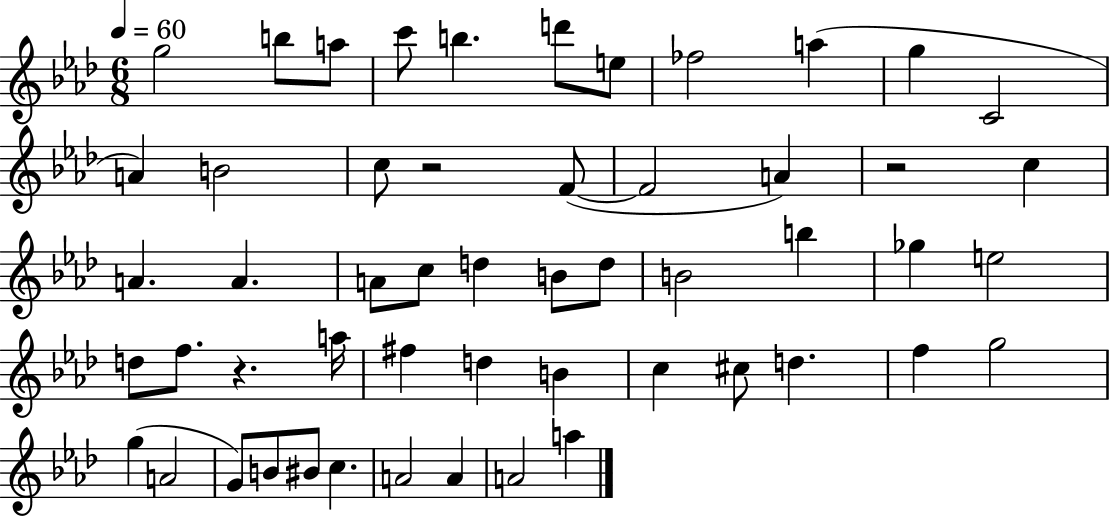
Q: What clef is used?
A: treble